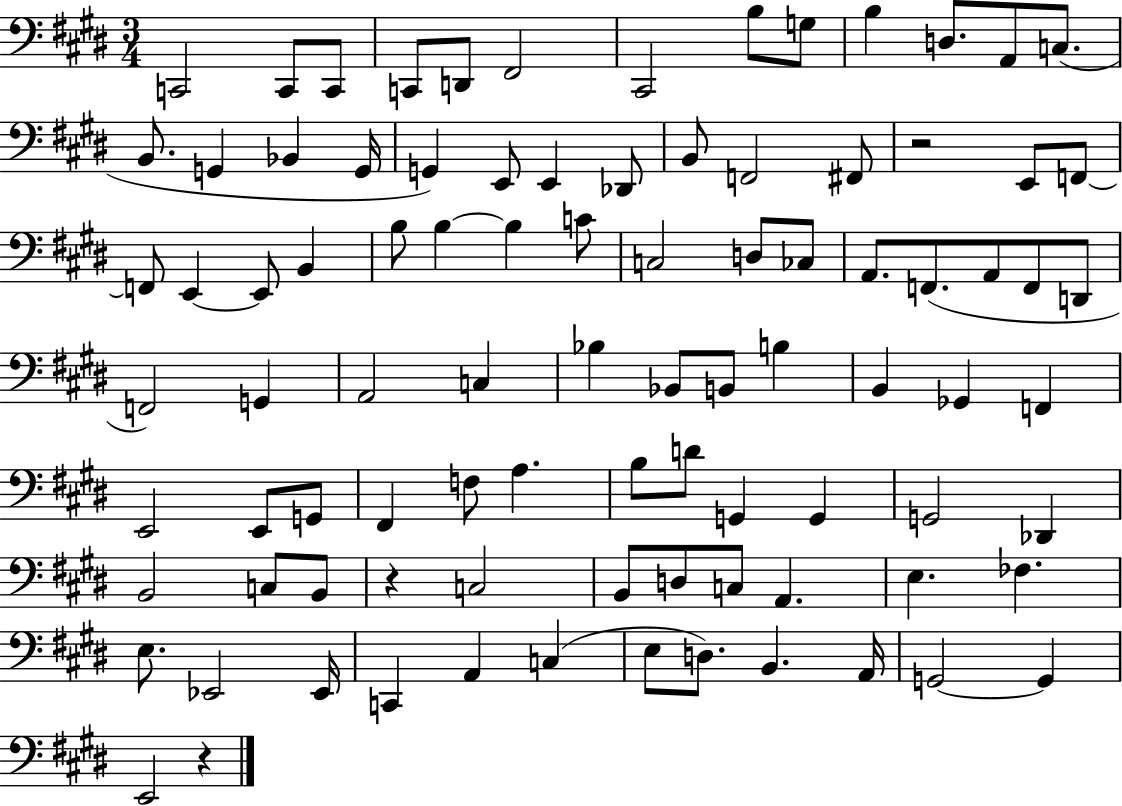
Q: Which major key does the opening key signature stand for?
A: E major